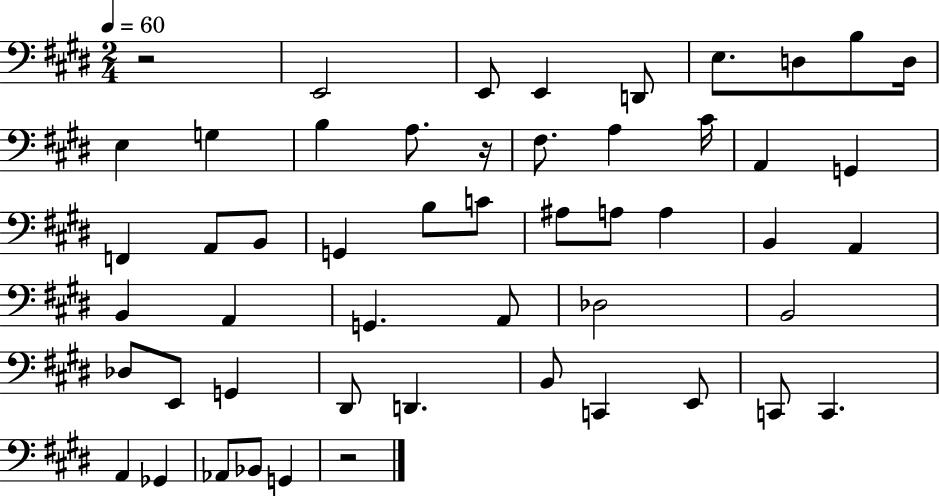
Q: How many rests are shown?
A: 3